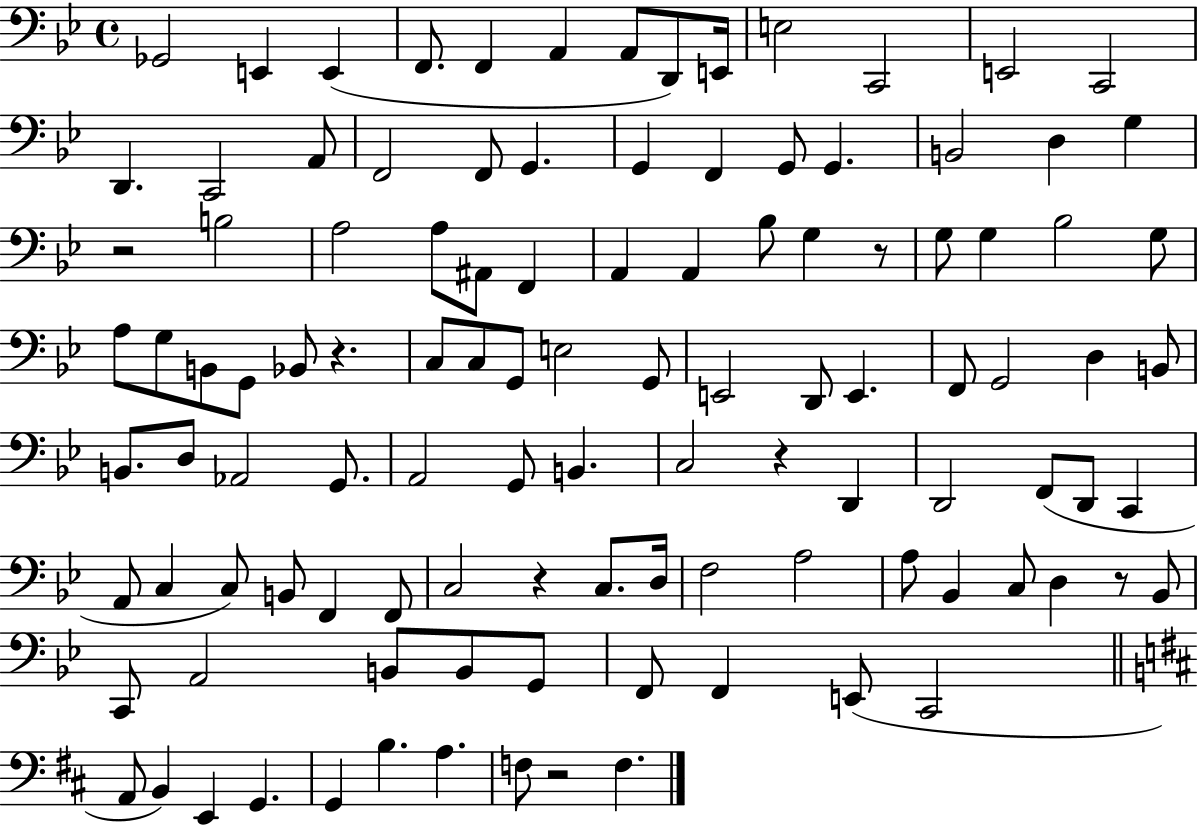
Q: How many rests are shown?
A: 7